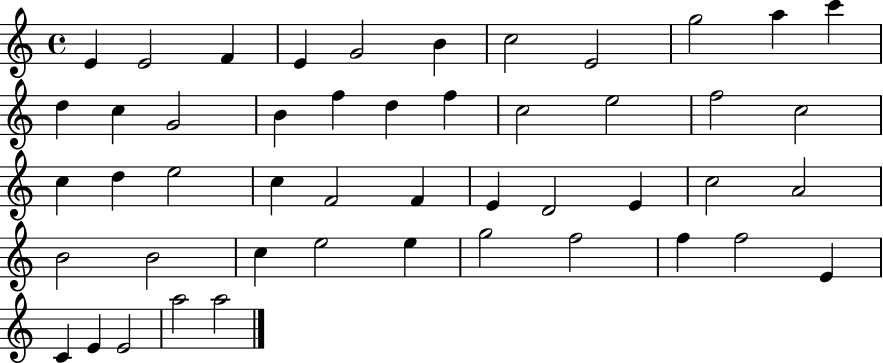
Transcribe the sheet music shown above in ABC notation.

X:1
T:
M:C
L:1/8
K:C
E2 E4 F2 | E2 G4 B2 | c4 E4 | g4 a2 c'2 |
d2 c2 G4 | B2 f2 d2 f2 | c4 e4 | f4 c4 |
c2 d2 e4 | c2 F4 F2 | E2 D4 E2 | c4 A4 |
B4 B4 | c2 e4 e2 | g4 f4 | f2 f4 E2 |
C2 E2 E4 | a4 a4 |]